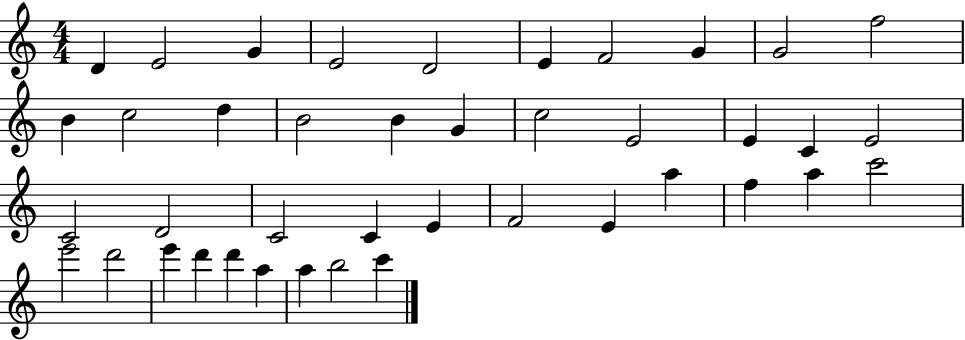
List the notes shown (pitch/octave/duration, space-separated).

D4/q E4/h G4/q E4/h D4/h E4/q F4/h G4/q G4/h F5/h B4/q C5/h D5/q B4/h B4/q G4/q C5/h E4/h E4/q C4/q E4/h C4/h D4/h C4/h C4/q E4/q F4/h E4/q A5/q F5/q A5/q C6/h E6/h D6/h E6/q D6/q D6/q A5/q A5/q B5/h C6/q